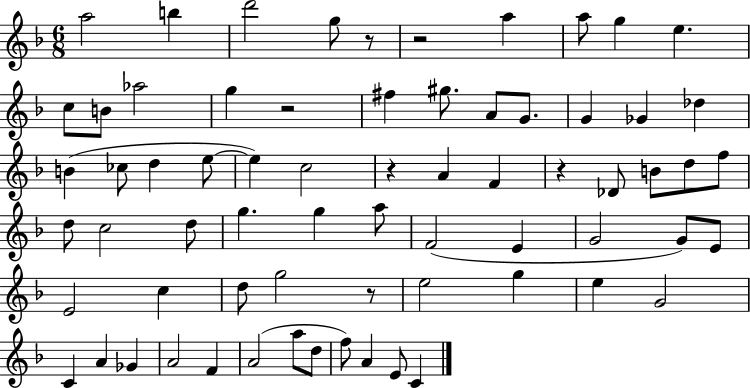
A5/h B5/q D6/h G5/e R/e R/h A5/q A5/e G5/q E5/q. C5/e B4/e Ab5/h G5/q R/h F#5/q G#5/e. A4/e G4/e. G4/q Gb4/q Db5/q B4/q Cb5/e D5/q E5/e E5/q C5/h R/q A4/q F4/q R/q Db4/e B4/e D5/e F5/e D5/e C5/h D5/e G5/q. G5/q A5/e F4/h E4/q G4/h G4/e E4/e E4/h C5/q D5/e G5/h R/e E5/h G5/q E5/q G4/h C4/q A4/q Gb4/q A4/h F4/q A4/h A5/e D5/e F5/e A4/q E4/e C4/q